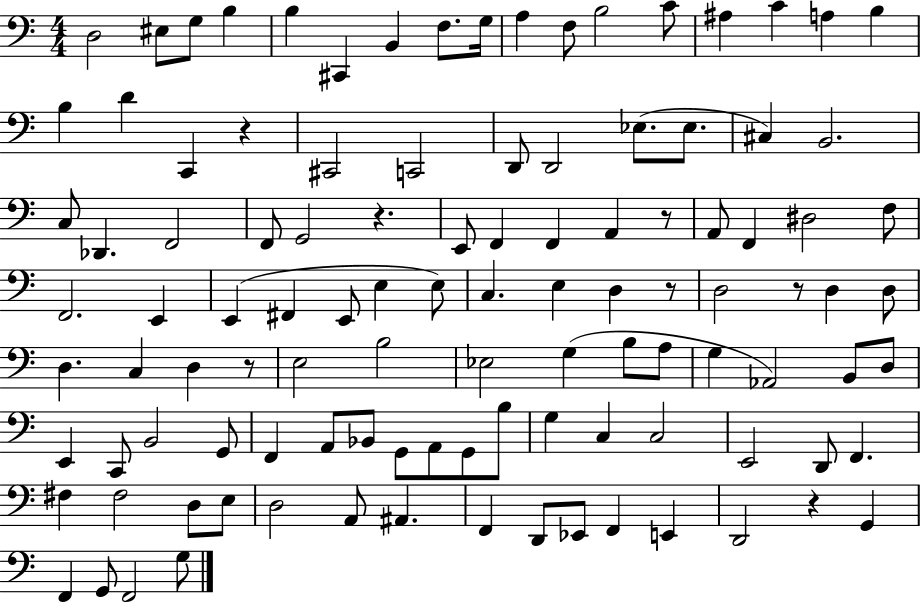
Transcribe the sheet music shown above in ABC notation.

X:1
T:
M:4/4
L:1/8
K:C clef=bass
D,4 ^E, G, B,2 | B,2 ^C,,2 B,,2 F,3/2 G,/2 | A,2 F, B,4 C | ^A,2 C2 =A,2 B,2 |
B,2 D2 C,,2 z2 | ^C,,4 =C,,4 | D,, D,,4 (_E,3/2 _E,3/2 | ^C,2) B,,6 |
C, _D,,3 F,,4 | F,, G,,4 z3 | E,, F,,2 F,,2 A,,2 z | A,, F,,2 ^D,4 F, |
F,,6 E,,2 | (E,,2 ^F,,2 E,, E,2 E,) | C,3 E,2 D,2 z | D,4 z D,2 D, |
D,3 C,2 D,2 z | E,4 B,4 | _E,4 (G,2 B, A, | G,2 _A,,4) B,, D, |
E,,2 C,, B,,4 G,, | F,,2 A,, _B,, G,, A,, G,, =B, | G,2 C,2 C,4 | E,,4 D,, F,,3 |
^F,2 ^F,4 D, E, | D,4 A,, ^A,,3 | F,,2 D,, _E,, F,,2 =E,,2 | D,,4 z2 G,,2 |
F,,2 G,, F,,4 G, |]